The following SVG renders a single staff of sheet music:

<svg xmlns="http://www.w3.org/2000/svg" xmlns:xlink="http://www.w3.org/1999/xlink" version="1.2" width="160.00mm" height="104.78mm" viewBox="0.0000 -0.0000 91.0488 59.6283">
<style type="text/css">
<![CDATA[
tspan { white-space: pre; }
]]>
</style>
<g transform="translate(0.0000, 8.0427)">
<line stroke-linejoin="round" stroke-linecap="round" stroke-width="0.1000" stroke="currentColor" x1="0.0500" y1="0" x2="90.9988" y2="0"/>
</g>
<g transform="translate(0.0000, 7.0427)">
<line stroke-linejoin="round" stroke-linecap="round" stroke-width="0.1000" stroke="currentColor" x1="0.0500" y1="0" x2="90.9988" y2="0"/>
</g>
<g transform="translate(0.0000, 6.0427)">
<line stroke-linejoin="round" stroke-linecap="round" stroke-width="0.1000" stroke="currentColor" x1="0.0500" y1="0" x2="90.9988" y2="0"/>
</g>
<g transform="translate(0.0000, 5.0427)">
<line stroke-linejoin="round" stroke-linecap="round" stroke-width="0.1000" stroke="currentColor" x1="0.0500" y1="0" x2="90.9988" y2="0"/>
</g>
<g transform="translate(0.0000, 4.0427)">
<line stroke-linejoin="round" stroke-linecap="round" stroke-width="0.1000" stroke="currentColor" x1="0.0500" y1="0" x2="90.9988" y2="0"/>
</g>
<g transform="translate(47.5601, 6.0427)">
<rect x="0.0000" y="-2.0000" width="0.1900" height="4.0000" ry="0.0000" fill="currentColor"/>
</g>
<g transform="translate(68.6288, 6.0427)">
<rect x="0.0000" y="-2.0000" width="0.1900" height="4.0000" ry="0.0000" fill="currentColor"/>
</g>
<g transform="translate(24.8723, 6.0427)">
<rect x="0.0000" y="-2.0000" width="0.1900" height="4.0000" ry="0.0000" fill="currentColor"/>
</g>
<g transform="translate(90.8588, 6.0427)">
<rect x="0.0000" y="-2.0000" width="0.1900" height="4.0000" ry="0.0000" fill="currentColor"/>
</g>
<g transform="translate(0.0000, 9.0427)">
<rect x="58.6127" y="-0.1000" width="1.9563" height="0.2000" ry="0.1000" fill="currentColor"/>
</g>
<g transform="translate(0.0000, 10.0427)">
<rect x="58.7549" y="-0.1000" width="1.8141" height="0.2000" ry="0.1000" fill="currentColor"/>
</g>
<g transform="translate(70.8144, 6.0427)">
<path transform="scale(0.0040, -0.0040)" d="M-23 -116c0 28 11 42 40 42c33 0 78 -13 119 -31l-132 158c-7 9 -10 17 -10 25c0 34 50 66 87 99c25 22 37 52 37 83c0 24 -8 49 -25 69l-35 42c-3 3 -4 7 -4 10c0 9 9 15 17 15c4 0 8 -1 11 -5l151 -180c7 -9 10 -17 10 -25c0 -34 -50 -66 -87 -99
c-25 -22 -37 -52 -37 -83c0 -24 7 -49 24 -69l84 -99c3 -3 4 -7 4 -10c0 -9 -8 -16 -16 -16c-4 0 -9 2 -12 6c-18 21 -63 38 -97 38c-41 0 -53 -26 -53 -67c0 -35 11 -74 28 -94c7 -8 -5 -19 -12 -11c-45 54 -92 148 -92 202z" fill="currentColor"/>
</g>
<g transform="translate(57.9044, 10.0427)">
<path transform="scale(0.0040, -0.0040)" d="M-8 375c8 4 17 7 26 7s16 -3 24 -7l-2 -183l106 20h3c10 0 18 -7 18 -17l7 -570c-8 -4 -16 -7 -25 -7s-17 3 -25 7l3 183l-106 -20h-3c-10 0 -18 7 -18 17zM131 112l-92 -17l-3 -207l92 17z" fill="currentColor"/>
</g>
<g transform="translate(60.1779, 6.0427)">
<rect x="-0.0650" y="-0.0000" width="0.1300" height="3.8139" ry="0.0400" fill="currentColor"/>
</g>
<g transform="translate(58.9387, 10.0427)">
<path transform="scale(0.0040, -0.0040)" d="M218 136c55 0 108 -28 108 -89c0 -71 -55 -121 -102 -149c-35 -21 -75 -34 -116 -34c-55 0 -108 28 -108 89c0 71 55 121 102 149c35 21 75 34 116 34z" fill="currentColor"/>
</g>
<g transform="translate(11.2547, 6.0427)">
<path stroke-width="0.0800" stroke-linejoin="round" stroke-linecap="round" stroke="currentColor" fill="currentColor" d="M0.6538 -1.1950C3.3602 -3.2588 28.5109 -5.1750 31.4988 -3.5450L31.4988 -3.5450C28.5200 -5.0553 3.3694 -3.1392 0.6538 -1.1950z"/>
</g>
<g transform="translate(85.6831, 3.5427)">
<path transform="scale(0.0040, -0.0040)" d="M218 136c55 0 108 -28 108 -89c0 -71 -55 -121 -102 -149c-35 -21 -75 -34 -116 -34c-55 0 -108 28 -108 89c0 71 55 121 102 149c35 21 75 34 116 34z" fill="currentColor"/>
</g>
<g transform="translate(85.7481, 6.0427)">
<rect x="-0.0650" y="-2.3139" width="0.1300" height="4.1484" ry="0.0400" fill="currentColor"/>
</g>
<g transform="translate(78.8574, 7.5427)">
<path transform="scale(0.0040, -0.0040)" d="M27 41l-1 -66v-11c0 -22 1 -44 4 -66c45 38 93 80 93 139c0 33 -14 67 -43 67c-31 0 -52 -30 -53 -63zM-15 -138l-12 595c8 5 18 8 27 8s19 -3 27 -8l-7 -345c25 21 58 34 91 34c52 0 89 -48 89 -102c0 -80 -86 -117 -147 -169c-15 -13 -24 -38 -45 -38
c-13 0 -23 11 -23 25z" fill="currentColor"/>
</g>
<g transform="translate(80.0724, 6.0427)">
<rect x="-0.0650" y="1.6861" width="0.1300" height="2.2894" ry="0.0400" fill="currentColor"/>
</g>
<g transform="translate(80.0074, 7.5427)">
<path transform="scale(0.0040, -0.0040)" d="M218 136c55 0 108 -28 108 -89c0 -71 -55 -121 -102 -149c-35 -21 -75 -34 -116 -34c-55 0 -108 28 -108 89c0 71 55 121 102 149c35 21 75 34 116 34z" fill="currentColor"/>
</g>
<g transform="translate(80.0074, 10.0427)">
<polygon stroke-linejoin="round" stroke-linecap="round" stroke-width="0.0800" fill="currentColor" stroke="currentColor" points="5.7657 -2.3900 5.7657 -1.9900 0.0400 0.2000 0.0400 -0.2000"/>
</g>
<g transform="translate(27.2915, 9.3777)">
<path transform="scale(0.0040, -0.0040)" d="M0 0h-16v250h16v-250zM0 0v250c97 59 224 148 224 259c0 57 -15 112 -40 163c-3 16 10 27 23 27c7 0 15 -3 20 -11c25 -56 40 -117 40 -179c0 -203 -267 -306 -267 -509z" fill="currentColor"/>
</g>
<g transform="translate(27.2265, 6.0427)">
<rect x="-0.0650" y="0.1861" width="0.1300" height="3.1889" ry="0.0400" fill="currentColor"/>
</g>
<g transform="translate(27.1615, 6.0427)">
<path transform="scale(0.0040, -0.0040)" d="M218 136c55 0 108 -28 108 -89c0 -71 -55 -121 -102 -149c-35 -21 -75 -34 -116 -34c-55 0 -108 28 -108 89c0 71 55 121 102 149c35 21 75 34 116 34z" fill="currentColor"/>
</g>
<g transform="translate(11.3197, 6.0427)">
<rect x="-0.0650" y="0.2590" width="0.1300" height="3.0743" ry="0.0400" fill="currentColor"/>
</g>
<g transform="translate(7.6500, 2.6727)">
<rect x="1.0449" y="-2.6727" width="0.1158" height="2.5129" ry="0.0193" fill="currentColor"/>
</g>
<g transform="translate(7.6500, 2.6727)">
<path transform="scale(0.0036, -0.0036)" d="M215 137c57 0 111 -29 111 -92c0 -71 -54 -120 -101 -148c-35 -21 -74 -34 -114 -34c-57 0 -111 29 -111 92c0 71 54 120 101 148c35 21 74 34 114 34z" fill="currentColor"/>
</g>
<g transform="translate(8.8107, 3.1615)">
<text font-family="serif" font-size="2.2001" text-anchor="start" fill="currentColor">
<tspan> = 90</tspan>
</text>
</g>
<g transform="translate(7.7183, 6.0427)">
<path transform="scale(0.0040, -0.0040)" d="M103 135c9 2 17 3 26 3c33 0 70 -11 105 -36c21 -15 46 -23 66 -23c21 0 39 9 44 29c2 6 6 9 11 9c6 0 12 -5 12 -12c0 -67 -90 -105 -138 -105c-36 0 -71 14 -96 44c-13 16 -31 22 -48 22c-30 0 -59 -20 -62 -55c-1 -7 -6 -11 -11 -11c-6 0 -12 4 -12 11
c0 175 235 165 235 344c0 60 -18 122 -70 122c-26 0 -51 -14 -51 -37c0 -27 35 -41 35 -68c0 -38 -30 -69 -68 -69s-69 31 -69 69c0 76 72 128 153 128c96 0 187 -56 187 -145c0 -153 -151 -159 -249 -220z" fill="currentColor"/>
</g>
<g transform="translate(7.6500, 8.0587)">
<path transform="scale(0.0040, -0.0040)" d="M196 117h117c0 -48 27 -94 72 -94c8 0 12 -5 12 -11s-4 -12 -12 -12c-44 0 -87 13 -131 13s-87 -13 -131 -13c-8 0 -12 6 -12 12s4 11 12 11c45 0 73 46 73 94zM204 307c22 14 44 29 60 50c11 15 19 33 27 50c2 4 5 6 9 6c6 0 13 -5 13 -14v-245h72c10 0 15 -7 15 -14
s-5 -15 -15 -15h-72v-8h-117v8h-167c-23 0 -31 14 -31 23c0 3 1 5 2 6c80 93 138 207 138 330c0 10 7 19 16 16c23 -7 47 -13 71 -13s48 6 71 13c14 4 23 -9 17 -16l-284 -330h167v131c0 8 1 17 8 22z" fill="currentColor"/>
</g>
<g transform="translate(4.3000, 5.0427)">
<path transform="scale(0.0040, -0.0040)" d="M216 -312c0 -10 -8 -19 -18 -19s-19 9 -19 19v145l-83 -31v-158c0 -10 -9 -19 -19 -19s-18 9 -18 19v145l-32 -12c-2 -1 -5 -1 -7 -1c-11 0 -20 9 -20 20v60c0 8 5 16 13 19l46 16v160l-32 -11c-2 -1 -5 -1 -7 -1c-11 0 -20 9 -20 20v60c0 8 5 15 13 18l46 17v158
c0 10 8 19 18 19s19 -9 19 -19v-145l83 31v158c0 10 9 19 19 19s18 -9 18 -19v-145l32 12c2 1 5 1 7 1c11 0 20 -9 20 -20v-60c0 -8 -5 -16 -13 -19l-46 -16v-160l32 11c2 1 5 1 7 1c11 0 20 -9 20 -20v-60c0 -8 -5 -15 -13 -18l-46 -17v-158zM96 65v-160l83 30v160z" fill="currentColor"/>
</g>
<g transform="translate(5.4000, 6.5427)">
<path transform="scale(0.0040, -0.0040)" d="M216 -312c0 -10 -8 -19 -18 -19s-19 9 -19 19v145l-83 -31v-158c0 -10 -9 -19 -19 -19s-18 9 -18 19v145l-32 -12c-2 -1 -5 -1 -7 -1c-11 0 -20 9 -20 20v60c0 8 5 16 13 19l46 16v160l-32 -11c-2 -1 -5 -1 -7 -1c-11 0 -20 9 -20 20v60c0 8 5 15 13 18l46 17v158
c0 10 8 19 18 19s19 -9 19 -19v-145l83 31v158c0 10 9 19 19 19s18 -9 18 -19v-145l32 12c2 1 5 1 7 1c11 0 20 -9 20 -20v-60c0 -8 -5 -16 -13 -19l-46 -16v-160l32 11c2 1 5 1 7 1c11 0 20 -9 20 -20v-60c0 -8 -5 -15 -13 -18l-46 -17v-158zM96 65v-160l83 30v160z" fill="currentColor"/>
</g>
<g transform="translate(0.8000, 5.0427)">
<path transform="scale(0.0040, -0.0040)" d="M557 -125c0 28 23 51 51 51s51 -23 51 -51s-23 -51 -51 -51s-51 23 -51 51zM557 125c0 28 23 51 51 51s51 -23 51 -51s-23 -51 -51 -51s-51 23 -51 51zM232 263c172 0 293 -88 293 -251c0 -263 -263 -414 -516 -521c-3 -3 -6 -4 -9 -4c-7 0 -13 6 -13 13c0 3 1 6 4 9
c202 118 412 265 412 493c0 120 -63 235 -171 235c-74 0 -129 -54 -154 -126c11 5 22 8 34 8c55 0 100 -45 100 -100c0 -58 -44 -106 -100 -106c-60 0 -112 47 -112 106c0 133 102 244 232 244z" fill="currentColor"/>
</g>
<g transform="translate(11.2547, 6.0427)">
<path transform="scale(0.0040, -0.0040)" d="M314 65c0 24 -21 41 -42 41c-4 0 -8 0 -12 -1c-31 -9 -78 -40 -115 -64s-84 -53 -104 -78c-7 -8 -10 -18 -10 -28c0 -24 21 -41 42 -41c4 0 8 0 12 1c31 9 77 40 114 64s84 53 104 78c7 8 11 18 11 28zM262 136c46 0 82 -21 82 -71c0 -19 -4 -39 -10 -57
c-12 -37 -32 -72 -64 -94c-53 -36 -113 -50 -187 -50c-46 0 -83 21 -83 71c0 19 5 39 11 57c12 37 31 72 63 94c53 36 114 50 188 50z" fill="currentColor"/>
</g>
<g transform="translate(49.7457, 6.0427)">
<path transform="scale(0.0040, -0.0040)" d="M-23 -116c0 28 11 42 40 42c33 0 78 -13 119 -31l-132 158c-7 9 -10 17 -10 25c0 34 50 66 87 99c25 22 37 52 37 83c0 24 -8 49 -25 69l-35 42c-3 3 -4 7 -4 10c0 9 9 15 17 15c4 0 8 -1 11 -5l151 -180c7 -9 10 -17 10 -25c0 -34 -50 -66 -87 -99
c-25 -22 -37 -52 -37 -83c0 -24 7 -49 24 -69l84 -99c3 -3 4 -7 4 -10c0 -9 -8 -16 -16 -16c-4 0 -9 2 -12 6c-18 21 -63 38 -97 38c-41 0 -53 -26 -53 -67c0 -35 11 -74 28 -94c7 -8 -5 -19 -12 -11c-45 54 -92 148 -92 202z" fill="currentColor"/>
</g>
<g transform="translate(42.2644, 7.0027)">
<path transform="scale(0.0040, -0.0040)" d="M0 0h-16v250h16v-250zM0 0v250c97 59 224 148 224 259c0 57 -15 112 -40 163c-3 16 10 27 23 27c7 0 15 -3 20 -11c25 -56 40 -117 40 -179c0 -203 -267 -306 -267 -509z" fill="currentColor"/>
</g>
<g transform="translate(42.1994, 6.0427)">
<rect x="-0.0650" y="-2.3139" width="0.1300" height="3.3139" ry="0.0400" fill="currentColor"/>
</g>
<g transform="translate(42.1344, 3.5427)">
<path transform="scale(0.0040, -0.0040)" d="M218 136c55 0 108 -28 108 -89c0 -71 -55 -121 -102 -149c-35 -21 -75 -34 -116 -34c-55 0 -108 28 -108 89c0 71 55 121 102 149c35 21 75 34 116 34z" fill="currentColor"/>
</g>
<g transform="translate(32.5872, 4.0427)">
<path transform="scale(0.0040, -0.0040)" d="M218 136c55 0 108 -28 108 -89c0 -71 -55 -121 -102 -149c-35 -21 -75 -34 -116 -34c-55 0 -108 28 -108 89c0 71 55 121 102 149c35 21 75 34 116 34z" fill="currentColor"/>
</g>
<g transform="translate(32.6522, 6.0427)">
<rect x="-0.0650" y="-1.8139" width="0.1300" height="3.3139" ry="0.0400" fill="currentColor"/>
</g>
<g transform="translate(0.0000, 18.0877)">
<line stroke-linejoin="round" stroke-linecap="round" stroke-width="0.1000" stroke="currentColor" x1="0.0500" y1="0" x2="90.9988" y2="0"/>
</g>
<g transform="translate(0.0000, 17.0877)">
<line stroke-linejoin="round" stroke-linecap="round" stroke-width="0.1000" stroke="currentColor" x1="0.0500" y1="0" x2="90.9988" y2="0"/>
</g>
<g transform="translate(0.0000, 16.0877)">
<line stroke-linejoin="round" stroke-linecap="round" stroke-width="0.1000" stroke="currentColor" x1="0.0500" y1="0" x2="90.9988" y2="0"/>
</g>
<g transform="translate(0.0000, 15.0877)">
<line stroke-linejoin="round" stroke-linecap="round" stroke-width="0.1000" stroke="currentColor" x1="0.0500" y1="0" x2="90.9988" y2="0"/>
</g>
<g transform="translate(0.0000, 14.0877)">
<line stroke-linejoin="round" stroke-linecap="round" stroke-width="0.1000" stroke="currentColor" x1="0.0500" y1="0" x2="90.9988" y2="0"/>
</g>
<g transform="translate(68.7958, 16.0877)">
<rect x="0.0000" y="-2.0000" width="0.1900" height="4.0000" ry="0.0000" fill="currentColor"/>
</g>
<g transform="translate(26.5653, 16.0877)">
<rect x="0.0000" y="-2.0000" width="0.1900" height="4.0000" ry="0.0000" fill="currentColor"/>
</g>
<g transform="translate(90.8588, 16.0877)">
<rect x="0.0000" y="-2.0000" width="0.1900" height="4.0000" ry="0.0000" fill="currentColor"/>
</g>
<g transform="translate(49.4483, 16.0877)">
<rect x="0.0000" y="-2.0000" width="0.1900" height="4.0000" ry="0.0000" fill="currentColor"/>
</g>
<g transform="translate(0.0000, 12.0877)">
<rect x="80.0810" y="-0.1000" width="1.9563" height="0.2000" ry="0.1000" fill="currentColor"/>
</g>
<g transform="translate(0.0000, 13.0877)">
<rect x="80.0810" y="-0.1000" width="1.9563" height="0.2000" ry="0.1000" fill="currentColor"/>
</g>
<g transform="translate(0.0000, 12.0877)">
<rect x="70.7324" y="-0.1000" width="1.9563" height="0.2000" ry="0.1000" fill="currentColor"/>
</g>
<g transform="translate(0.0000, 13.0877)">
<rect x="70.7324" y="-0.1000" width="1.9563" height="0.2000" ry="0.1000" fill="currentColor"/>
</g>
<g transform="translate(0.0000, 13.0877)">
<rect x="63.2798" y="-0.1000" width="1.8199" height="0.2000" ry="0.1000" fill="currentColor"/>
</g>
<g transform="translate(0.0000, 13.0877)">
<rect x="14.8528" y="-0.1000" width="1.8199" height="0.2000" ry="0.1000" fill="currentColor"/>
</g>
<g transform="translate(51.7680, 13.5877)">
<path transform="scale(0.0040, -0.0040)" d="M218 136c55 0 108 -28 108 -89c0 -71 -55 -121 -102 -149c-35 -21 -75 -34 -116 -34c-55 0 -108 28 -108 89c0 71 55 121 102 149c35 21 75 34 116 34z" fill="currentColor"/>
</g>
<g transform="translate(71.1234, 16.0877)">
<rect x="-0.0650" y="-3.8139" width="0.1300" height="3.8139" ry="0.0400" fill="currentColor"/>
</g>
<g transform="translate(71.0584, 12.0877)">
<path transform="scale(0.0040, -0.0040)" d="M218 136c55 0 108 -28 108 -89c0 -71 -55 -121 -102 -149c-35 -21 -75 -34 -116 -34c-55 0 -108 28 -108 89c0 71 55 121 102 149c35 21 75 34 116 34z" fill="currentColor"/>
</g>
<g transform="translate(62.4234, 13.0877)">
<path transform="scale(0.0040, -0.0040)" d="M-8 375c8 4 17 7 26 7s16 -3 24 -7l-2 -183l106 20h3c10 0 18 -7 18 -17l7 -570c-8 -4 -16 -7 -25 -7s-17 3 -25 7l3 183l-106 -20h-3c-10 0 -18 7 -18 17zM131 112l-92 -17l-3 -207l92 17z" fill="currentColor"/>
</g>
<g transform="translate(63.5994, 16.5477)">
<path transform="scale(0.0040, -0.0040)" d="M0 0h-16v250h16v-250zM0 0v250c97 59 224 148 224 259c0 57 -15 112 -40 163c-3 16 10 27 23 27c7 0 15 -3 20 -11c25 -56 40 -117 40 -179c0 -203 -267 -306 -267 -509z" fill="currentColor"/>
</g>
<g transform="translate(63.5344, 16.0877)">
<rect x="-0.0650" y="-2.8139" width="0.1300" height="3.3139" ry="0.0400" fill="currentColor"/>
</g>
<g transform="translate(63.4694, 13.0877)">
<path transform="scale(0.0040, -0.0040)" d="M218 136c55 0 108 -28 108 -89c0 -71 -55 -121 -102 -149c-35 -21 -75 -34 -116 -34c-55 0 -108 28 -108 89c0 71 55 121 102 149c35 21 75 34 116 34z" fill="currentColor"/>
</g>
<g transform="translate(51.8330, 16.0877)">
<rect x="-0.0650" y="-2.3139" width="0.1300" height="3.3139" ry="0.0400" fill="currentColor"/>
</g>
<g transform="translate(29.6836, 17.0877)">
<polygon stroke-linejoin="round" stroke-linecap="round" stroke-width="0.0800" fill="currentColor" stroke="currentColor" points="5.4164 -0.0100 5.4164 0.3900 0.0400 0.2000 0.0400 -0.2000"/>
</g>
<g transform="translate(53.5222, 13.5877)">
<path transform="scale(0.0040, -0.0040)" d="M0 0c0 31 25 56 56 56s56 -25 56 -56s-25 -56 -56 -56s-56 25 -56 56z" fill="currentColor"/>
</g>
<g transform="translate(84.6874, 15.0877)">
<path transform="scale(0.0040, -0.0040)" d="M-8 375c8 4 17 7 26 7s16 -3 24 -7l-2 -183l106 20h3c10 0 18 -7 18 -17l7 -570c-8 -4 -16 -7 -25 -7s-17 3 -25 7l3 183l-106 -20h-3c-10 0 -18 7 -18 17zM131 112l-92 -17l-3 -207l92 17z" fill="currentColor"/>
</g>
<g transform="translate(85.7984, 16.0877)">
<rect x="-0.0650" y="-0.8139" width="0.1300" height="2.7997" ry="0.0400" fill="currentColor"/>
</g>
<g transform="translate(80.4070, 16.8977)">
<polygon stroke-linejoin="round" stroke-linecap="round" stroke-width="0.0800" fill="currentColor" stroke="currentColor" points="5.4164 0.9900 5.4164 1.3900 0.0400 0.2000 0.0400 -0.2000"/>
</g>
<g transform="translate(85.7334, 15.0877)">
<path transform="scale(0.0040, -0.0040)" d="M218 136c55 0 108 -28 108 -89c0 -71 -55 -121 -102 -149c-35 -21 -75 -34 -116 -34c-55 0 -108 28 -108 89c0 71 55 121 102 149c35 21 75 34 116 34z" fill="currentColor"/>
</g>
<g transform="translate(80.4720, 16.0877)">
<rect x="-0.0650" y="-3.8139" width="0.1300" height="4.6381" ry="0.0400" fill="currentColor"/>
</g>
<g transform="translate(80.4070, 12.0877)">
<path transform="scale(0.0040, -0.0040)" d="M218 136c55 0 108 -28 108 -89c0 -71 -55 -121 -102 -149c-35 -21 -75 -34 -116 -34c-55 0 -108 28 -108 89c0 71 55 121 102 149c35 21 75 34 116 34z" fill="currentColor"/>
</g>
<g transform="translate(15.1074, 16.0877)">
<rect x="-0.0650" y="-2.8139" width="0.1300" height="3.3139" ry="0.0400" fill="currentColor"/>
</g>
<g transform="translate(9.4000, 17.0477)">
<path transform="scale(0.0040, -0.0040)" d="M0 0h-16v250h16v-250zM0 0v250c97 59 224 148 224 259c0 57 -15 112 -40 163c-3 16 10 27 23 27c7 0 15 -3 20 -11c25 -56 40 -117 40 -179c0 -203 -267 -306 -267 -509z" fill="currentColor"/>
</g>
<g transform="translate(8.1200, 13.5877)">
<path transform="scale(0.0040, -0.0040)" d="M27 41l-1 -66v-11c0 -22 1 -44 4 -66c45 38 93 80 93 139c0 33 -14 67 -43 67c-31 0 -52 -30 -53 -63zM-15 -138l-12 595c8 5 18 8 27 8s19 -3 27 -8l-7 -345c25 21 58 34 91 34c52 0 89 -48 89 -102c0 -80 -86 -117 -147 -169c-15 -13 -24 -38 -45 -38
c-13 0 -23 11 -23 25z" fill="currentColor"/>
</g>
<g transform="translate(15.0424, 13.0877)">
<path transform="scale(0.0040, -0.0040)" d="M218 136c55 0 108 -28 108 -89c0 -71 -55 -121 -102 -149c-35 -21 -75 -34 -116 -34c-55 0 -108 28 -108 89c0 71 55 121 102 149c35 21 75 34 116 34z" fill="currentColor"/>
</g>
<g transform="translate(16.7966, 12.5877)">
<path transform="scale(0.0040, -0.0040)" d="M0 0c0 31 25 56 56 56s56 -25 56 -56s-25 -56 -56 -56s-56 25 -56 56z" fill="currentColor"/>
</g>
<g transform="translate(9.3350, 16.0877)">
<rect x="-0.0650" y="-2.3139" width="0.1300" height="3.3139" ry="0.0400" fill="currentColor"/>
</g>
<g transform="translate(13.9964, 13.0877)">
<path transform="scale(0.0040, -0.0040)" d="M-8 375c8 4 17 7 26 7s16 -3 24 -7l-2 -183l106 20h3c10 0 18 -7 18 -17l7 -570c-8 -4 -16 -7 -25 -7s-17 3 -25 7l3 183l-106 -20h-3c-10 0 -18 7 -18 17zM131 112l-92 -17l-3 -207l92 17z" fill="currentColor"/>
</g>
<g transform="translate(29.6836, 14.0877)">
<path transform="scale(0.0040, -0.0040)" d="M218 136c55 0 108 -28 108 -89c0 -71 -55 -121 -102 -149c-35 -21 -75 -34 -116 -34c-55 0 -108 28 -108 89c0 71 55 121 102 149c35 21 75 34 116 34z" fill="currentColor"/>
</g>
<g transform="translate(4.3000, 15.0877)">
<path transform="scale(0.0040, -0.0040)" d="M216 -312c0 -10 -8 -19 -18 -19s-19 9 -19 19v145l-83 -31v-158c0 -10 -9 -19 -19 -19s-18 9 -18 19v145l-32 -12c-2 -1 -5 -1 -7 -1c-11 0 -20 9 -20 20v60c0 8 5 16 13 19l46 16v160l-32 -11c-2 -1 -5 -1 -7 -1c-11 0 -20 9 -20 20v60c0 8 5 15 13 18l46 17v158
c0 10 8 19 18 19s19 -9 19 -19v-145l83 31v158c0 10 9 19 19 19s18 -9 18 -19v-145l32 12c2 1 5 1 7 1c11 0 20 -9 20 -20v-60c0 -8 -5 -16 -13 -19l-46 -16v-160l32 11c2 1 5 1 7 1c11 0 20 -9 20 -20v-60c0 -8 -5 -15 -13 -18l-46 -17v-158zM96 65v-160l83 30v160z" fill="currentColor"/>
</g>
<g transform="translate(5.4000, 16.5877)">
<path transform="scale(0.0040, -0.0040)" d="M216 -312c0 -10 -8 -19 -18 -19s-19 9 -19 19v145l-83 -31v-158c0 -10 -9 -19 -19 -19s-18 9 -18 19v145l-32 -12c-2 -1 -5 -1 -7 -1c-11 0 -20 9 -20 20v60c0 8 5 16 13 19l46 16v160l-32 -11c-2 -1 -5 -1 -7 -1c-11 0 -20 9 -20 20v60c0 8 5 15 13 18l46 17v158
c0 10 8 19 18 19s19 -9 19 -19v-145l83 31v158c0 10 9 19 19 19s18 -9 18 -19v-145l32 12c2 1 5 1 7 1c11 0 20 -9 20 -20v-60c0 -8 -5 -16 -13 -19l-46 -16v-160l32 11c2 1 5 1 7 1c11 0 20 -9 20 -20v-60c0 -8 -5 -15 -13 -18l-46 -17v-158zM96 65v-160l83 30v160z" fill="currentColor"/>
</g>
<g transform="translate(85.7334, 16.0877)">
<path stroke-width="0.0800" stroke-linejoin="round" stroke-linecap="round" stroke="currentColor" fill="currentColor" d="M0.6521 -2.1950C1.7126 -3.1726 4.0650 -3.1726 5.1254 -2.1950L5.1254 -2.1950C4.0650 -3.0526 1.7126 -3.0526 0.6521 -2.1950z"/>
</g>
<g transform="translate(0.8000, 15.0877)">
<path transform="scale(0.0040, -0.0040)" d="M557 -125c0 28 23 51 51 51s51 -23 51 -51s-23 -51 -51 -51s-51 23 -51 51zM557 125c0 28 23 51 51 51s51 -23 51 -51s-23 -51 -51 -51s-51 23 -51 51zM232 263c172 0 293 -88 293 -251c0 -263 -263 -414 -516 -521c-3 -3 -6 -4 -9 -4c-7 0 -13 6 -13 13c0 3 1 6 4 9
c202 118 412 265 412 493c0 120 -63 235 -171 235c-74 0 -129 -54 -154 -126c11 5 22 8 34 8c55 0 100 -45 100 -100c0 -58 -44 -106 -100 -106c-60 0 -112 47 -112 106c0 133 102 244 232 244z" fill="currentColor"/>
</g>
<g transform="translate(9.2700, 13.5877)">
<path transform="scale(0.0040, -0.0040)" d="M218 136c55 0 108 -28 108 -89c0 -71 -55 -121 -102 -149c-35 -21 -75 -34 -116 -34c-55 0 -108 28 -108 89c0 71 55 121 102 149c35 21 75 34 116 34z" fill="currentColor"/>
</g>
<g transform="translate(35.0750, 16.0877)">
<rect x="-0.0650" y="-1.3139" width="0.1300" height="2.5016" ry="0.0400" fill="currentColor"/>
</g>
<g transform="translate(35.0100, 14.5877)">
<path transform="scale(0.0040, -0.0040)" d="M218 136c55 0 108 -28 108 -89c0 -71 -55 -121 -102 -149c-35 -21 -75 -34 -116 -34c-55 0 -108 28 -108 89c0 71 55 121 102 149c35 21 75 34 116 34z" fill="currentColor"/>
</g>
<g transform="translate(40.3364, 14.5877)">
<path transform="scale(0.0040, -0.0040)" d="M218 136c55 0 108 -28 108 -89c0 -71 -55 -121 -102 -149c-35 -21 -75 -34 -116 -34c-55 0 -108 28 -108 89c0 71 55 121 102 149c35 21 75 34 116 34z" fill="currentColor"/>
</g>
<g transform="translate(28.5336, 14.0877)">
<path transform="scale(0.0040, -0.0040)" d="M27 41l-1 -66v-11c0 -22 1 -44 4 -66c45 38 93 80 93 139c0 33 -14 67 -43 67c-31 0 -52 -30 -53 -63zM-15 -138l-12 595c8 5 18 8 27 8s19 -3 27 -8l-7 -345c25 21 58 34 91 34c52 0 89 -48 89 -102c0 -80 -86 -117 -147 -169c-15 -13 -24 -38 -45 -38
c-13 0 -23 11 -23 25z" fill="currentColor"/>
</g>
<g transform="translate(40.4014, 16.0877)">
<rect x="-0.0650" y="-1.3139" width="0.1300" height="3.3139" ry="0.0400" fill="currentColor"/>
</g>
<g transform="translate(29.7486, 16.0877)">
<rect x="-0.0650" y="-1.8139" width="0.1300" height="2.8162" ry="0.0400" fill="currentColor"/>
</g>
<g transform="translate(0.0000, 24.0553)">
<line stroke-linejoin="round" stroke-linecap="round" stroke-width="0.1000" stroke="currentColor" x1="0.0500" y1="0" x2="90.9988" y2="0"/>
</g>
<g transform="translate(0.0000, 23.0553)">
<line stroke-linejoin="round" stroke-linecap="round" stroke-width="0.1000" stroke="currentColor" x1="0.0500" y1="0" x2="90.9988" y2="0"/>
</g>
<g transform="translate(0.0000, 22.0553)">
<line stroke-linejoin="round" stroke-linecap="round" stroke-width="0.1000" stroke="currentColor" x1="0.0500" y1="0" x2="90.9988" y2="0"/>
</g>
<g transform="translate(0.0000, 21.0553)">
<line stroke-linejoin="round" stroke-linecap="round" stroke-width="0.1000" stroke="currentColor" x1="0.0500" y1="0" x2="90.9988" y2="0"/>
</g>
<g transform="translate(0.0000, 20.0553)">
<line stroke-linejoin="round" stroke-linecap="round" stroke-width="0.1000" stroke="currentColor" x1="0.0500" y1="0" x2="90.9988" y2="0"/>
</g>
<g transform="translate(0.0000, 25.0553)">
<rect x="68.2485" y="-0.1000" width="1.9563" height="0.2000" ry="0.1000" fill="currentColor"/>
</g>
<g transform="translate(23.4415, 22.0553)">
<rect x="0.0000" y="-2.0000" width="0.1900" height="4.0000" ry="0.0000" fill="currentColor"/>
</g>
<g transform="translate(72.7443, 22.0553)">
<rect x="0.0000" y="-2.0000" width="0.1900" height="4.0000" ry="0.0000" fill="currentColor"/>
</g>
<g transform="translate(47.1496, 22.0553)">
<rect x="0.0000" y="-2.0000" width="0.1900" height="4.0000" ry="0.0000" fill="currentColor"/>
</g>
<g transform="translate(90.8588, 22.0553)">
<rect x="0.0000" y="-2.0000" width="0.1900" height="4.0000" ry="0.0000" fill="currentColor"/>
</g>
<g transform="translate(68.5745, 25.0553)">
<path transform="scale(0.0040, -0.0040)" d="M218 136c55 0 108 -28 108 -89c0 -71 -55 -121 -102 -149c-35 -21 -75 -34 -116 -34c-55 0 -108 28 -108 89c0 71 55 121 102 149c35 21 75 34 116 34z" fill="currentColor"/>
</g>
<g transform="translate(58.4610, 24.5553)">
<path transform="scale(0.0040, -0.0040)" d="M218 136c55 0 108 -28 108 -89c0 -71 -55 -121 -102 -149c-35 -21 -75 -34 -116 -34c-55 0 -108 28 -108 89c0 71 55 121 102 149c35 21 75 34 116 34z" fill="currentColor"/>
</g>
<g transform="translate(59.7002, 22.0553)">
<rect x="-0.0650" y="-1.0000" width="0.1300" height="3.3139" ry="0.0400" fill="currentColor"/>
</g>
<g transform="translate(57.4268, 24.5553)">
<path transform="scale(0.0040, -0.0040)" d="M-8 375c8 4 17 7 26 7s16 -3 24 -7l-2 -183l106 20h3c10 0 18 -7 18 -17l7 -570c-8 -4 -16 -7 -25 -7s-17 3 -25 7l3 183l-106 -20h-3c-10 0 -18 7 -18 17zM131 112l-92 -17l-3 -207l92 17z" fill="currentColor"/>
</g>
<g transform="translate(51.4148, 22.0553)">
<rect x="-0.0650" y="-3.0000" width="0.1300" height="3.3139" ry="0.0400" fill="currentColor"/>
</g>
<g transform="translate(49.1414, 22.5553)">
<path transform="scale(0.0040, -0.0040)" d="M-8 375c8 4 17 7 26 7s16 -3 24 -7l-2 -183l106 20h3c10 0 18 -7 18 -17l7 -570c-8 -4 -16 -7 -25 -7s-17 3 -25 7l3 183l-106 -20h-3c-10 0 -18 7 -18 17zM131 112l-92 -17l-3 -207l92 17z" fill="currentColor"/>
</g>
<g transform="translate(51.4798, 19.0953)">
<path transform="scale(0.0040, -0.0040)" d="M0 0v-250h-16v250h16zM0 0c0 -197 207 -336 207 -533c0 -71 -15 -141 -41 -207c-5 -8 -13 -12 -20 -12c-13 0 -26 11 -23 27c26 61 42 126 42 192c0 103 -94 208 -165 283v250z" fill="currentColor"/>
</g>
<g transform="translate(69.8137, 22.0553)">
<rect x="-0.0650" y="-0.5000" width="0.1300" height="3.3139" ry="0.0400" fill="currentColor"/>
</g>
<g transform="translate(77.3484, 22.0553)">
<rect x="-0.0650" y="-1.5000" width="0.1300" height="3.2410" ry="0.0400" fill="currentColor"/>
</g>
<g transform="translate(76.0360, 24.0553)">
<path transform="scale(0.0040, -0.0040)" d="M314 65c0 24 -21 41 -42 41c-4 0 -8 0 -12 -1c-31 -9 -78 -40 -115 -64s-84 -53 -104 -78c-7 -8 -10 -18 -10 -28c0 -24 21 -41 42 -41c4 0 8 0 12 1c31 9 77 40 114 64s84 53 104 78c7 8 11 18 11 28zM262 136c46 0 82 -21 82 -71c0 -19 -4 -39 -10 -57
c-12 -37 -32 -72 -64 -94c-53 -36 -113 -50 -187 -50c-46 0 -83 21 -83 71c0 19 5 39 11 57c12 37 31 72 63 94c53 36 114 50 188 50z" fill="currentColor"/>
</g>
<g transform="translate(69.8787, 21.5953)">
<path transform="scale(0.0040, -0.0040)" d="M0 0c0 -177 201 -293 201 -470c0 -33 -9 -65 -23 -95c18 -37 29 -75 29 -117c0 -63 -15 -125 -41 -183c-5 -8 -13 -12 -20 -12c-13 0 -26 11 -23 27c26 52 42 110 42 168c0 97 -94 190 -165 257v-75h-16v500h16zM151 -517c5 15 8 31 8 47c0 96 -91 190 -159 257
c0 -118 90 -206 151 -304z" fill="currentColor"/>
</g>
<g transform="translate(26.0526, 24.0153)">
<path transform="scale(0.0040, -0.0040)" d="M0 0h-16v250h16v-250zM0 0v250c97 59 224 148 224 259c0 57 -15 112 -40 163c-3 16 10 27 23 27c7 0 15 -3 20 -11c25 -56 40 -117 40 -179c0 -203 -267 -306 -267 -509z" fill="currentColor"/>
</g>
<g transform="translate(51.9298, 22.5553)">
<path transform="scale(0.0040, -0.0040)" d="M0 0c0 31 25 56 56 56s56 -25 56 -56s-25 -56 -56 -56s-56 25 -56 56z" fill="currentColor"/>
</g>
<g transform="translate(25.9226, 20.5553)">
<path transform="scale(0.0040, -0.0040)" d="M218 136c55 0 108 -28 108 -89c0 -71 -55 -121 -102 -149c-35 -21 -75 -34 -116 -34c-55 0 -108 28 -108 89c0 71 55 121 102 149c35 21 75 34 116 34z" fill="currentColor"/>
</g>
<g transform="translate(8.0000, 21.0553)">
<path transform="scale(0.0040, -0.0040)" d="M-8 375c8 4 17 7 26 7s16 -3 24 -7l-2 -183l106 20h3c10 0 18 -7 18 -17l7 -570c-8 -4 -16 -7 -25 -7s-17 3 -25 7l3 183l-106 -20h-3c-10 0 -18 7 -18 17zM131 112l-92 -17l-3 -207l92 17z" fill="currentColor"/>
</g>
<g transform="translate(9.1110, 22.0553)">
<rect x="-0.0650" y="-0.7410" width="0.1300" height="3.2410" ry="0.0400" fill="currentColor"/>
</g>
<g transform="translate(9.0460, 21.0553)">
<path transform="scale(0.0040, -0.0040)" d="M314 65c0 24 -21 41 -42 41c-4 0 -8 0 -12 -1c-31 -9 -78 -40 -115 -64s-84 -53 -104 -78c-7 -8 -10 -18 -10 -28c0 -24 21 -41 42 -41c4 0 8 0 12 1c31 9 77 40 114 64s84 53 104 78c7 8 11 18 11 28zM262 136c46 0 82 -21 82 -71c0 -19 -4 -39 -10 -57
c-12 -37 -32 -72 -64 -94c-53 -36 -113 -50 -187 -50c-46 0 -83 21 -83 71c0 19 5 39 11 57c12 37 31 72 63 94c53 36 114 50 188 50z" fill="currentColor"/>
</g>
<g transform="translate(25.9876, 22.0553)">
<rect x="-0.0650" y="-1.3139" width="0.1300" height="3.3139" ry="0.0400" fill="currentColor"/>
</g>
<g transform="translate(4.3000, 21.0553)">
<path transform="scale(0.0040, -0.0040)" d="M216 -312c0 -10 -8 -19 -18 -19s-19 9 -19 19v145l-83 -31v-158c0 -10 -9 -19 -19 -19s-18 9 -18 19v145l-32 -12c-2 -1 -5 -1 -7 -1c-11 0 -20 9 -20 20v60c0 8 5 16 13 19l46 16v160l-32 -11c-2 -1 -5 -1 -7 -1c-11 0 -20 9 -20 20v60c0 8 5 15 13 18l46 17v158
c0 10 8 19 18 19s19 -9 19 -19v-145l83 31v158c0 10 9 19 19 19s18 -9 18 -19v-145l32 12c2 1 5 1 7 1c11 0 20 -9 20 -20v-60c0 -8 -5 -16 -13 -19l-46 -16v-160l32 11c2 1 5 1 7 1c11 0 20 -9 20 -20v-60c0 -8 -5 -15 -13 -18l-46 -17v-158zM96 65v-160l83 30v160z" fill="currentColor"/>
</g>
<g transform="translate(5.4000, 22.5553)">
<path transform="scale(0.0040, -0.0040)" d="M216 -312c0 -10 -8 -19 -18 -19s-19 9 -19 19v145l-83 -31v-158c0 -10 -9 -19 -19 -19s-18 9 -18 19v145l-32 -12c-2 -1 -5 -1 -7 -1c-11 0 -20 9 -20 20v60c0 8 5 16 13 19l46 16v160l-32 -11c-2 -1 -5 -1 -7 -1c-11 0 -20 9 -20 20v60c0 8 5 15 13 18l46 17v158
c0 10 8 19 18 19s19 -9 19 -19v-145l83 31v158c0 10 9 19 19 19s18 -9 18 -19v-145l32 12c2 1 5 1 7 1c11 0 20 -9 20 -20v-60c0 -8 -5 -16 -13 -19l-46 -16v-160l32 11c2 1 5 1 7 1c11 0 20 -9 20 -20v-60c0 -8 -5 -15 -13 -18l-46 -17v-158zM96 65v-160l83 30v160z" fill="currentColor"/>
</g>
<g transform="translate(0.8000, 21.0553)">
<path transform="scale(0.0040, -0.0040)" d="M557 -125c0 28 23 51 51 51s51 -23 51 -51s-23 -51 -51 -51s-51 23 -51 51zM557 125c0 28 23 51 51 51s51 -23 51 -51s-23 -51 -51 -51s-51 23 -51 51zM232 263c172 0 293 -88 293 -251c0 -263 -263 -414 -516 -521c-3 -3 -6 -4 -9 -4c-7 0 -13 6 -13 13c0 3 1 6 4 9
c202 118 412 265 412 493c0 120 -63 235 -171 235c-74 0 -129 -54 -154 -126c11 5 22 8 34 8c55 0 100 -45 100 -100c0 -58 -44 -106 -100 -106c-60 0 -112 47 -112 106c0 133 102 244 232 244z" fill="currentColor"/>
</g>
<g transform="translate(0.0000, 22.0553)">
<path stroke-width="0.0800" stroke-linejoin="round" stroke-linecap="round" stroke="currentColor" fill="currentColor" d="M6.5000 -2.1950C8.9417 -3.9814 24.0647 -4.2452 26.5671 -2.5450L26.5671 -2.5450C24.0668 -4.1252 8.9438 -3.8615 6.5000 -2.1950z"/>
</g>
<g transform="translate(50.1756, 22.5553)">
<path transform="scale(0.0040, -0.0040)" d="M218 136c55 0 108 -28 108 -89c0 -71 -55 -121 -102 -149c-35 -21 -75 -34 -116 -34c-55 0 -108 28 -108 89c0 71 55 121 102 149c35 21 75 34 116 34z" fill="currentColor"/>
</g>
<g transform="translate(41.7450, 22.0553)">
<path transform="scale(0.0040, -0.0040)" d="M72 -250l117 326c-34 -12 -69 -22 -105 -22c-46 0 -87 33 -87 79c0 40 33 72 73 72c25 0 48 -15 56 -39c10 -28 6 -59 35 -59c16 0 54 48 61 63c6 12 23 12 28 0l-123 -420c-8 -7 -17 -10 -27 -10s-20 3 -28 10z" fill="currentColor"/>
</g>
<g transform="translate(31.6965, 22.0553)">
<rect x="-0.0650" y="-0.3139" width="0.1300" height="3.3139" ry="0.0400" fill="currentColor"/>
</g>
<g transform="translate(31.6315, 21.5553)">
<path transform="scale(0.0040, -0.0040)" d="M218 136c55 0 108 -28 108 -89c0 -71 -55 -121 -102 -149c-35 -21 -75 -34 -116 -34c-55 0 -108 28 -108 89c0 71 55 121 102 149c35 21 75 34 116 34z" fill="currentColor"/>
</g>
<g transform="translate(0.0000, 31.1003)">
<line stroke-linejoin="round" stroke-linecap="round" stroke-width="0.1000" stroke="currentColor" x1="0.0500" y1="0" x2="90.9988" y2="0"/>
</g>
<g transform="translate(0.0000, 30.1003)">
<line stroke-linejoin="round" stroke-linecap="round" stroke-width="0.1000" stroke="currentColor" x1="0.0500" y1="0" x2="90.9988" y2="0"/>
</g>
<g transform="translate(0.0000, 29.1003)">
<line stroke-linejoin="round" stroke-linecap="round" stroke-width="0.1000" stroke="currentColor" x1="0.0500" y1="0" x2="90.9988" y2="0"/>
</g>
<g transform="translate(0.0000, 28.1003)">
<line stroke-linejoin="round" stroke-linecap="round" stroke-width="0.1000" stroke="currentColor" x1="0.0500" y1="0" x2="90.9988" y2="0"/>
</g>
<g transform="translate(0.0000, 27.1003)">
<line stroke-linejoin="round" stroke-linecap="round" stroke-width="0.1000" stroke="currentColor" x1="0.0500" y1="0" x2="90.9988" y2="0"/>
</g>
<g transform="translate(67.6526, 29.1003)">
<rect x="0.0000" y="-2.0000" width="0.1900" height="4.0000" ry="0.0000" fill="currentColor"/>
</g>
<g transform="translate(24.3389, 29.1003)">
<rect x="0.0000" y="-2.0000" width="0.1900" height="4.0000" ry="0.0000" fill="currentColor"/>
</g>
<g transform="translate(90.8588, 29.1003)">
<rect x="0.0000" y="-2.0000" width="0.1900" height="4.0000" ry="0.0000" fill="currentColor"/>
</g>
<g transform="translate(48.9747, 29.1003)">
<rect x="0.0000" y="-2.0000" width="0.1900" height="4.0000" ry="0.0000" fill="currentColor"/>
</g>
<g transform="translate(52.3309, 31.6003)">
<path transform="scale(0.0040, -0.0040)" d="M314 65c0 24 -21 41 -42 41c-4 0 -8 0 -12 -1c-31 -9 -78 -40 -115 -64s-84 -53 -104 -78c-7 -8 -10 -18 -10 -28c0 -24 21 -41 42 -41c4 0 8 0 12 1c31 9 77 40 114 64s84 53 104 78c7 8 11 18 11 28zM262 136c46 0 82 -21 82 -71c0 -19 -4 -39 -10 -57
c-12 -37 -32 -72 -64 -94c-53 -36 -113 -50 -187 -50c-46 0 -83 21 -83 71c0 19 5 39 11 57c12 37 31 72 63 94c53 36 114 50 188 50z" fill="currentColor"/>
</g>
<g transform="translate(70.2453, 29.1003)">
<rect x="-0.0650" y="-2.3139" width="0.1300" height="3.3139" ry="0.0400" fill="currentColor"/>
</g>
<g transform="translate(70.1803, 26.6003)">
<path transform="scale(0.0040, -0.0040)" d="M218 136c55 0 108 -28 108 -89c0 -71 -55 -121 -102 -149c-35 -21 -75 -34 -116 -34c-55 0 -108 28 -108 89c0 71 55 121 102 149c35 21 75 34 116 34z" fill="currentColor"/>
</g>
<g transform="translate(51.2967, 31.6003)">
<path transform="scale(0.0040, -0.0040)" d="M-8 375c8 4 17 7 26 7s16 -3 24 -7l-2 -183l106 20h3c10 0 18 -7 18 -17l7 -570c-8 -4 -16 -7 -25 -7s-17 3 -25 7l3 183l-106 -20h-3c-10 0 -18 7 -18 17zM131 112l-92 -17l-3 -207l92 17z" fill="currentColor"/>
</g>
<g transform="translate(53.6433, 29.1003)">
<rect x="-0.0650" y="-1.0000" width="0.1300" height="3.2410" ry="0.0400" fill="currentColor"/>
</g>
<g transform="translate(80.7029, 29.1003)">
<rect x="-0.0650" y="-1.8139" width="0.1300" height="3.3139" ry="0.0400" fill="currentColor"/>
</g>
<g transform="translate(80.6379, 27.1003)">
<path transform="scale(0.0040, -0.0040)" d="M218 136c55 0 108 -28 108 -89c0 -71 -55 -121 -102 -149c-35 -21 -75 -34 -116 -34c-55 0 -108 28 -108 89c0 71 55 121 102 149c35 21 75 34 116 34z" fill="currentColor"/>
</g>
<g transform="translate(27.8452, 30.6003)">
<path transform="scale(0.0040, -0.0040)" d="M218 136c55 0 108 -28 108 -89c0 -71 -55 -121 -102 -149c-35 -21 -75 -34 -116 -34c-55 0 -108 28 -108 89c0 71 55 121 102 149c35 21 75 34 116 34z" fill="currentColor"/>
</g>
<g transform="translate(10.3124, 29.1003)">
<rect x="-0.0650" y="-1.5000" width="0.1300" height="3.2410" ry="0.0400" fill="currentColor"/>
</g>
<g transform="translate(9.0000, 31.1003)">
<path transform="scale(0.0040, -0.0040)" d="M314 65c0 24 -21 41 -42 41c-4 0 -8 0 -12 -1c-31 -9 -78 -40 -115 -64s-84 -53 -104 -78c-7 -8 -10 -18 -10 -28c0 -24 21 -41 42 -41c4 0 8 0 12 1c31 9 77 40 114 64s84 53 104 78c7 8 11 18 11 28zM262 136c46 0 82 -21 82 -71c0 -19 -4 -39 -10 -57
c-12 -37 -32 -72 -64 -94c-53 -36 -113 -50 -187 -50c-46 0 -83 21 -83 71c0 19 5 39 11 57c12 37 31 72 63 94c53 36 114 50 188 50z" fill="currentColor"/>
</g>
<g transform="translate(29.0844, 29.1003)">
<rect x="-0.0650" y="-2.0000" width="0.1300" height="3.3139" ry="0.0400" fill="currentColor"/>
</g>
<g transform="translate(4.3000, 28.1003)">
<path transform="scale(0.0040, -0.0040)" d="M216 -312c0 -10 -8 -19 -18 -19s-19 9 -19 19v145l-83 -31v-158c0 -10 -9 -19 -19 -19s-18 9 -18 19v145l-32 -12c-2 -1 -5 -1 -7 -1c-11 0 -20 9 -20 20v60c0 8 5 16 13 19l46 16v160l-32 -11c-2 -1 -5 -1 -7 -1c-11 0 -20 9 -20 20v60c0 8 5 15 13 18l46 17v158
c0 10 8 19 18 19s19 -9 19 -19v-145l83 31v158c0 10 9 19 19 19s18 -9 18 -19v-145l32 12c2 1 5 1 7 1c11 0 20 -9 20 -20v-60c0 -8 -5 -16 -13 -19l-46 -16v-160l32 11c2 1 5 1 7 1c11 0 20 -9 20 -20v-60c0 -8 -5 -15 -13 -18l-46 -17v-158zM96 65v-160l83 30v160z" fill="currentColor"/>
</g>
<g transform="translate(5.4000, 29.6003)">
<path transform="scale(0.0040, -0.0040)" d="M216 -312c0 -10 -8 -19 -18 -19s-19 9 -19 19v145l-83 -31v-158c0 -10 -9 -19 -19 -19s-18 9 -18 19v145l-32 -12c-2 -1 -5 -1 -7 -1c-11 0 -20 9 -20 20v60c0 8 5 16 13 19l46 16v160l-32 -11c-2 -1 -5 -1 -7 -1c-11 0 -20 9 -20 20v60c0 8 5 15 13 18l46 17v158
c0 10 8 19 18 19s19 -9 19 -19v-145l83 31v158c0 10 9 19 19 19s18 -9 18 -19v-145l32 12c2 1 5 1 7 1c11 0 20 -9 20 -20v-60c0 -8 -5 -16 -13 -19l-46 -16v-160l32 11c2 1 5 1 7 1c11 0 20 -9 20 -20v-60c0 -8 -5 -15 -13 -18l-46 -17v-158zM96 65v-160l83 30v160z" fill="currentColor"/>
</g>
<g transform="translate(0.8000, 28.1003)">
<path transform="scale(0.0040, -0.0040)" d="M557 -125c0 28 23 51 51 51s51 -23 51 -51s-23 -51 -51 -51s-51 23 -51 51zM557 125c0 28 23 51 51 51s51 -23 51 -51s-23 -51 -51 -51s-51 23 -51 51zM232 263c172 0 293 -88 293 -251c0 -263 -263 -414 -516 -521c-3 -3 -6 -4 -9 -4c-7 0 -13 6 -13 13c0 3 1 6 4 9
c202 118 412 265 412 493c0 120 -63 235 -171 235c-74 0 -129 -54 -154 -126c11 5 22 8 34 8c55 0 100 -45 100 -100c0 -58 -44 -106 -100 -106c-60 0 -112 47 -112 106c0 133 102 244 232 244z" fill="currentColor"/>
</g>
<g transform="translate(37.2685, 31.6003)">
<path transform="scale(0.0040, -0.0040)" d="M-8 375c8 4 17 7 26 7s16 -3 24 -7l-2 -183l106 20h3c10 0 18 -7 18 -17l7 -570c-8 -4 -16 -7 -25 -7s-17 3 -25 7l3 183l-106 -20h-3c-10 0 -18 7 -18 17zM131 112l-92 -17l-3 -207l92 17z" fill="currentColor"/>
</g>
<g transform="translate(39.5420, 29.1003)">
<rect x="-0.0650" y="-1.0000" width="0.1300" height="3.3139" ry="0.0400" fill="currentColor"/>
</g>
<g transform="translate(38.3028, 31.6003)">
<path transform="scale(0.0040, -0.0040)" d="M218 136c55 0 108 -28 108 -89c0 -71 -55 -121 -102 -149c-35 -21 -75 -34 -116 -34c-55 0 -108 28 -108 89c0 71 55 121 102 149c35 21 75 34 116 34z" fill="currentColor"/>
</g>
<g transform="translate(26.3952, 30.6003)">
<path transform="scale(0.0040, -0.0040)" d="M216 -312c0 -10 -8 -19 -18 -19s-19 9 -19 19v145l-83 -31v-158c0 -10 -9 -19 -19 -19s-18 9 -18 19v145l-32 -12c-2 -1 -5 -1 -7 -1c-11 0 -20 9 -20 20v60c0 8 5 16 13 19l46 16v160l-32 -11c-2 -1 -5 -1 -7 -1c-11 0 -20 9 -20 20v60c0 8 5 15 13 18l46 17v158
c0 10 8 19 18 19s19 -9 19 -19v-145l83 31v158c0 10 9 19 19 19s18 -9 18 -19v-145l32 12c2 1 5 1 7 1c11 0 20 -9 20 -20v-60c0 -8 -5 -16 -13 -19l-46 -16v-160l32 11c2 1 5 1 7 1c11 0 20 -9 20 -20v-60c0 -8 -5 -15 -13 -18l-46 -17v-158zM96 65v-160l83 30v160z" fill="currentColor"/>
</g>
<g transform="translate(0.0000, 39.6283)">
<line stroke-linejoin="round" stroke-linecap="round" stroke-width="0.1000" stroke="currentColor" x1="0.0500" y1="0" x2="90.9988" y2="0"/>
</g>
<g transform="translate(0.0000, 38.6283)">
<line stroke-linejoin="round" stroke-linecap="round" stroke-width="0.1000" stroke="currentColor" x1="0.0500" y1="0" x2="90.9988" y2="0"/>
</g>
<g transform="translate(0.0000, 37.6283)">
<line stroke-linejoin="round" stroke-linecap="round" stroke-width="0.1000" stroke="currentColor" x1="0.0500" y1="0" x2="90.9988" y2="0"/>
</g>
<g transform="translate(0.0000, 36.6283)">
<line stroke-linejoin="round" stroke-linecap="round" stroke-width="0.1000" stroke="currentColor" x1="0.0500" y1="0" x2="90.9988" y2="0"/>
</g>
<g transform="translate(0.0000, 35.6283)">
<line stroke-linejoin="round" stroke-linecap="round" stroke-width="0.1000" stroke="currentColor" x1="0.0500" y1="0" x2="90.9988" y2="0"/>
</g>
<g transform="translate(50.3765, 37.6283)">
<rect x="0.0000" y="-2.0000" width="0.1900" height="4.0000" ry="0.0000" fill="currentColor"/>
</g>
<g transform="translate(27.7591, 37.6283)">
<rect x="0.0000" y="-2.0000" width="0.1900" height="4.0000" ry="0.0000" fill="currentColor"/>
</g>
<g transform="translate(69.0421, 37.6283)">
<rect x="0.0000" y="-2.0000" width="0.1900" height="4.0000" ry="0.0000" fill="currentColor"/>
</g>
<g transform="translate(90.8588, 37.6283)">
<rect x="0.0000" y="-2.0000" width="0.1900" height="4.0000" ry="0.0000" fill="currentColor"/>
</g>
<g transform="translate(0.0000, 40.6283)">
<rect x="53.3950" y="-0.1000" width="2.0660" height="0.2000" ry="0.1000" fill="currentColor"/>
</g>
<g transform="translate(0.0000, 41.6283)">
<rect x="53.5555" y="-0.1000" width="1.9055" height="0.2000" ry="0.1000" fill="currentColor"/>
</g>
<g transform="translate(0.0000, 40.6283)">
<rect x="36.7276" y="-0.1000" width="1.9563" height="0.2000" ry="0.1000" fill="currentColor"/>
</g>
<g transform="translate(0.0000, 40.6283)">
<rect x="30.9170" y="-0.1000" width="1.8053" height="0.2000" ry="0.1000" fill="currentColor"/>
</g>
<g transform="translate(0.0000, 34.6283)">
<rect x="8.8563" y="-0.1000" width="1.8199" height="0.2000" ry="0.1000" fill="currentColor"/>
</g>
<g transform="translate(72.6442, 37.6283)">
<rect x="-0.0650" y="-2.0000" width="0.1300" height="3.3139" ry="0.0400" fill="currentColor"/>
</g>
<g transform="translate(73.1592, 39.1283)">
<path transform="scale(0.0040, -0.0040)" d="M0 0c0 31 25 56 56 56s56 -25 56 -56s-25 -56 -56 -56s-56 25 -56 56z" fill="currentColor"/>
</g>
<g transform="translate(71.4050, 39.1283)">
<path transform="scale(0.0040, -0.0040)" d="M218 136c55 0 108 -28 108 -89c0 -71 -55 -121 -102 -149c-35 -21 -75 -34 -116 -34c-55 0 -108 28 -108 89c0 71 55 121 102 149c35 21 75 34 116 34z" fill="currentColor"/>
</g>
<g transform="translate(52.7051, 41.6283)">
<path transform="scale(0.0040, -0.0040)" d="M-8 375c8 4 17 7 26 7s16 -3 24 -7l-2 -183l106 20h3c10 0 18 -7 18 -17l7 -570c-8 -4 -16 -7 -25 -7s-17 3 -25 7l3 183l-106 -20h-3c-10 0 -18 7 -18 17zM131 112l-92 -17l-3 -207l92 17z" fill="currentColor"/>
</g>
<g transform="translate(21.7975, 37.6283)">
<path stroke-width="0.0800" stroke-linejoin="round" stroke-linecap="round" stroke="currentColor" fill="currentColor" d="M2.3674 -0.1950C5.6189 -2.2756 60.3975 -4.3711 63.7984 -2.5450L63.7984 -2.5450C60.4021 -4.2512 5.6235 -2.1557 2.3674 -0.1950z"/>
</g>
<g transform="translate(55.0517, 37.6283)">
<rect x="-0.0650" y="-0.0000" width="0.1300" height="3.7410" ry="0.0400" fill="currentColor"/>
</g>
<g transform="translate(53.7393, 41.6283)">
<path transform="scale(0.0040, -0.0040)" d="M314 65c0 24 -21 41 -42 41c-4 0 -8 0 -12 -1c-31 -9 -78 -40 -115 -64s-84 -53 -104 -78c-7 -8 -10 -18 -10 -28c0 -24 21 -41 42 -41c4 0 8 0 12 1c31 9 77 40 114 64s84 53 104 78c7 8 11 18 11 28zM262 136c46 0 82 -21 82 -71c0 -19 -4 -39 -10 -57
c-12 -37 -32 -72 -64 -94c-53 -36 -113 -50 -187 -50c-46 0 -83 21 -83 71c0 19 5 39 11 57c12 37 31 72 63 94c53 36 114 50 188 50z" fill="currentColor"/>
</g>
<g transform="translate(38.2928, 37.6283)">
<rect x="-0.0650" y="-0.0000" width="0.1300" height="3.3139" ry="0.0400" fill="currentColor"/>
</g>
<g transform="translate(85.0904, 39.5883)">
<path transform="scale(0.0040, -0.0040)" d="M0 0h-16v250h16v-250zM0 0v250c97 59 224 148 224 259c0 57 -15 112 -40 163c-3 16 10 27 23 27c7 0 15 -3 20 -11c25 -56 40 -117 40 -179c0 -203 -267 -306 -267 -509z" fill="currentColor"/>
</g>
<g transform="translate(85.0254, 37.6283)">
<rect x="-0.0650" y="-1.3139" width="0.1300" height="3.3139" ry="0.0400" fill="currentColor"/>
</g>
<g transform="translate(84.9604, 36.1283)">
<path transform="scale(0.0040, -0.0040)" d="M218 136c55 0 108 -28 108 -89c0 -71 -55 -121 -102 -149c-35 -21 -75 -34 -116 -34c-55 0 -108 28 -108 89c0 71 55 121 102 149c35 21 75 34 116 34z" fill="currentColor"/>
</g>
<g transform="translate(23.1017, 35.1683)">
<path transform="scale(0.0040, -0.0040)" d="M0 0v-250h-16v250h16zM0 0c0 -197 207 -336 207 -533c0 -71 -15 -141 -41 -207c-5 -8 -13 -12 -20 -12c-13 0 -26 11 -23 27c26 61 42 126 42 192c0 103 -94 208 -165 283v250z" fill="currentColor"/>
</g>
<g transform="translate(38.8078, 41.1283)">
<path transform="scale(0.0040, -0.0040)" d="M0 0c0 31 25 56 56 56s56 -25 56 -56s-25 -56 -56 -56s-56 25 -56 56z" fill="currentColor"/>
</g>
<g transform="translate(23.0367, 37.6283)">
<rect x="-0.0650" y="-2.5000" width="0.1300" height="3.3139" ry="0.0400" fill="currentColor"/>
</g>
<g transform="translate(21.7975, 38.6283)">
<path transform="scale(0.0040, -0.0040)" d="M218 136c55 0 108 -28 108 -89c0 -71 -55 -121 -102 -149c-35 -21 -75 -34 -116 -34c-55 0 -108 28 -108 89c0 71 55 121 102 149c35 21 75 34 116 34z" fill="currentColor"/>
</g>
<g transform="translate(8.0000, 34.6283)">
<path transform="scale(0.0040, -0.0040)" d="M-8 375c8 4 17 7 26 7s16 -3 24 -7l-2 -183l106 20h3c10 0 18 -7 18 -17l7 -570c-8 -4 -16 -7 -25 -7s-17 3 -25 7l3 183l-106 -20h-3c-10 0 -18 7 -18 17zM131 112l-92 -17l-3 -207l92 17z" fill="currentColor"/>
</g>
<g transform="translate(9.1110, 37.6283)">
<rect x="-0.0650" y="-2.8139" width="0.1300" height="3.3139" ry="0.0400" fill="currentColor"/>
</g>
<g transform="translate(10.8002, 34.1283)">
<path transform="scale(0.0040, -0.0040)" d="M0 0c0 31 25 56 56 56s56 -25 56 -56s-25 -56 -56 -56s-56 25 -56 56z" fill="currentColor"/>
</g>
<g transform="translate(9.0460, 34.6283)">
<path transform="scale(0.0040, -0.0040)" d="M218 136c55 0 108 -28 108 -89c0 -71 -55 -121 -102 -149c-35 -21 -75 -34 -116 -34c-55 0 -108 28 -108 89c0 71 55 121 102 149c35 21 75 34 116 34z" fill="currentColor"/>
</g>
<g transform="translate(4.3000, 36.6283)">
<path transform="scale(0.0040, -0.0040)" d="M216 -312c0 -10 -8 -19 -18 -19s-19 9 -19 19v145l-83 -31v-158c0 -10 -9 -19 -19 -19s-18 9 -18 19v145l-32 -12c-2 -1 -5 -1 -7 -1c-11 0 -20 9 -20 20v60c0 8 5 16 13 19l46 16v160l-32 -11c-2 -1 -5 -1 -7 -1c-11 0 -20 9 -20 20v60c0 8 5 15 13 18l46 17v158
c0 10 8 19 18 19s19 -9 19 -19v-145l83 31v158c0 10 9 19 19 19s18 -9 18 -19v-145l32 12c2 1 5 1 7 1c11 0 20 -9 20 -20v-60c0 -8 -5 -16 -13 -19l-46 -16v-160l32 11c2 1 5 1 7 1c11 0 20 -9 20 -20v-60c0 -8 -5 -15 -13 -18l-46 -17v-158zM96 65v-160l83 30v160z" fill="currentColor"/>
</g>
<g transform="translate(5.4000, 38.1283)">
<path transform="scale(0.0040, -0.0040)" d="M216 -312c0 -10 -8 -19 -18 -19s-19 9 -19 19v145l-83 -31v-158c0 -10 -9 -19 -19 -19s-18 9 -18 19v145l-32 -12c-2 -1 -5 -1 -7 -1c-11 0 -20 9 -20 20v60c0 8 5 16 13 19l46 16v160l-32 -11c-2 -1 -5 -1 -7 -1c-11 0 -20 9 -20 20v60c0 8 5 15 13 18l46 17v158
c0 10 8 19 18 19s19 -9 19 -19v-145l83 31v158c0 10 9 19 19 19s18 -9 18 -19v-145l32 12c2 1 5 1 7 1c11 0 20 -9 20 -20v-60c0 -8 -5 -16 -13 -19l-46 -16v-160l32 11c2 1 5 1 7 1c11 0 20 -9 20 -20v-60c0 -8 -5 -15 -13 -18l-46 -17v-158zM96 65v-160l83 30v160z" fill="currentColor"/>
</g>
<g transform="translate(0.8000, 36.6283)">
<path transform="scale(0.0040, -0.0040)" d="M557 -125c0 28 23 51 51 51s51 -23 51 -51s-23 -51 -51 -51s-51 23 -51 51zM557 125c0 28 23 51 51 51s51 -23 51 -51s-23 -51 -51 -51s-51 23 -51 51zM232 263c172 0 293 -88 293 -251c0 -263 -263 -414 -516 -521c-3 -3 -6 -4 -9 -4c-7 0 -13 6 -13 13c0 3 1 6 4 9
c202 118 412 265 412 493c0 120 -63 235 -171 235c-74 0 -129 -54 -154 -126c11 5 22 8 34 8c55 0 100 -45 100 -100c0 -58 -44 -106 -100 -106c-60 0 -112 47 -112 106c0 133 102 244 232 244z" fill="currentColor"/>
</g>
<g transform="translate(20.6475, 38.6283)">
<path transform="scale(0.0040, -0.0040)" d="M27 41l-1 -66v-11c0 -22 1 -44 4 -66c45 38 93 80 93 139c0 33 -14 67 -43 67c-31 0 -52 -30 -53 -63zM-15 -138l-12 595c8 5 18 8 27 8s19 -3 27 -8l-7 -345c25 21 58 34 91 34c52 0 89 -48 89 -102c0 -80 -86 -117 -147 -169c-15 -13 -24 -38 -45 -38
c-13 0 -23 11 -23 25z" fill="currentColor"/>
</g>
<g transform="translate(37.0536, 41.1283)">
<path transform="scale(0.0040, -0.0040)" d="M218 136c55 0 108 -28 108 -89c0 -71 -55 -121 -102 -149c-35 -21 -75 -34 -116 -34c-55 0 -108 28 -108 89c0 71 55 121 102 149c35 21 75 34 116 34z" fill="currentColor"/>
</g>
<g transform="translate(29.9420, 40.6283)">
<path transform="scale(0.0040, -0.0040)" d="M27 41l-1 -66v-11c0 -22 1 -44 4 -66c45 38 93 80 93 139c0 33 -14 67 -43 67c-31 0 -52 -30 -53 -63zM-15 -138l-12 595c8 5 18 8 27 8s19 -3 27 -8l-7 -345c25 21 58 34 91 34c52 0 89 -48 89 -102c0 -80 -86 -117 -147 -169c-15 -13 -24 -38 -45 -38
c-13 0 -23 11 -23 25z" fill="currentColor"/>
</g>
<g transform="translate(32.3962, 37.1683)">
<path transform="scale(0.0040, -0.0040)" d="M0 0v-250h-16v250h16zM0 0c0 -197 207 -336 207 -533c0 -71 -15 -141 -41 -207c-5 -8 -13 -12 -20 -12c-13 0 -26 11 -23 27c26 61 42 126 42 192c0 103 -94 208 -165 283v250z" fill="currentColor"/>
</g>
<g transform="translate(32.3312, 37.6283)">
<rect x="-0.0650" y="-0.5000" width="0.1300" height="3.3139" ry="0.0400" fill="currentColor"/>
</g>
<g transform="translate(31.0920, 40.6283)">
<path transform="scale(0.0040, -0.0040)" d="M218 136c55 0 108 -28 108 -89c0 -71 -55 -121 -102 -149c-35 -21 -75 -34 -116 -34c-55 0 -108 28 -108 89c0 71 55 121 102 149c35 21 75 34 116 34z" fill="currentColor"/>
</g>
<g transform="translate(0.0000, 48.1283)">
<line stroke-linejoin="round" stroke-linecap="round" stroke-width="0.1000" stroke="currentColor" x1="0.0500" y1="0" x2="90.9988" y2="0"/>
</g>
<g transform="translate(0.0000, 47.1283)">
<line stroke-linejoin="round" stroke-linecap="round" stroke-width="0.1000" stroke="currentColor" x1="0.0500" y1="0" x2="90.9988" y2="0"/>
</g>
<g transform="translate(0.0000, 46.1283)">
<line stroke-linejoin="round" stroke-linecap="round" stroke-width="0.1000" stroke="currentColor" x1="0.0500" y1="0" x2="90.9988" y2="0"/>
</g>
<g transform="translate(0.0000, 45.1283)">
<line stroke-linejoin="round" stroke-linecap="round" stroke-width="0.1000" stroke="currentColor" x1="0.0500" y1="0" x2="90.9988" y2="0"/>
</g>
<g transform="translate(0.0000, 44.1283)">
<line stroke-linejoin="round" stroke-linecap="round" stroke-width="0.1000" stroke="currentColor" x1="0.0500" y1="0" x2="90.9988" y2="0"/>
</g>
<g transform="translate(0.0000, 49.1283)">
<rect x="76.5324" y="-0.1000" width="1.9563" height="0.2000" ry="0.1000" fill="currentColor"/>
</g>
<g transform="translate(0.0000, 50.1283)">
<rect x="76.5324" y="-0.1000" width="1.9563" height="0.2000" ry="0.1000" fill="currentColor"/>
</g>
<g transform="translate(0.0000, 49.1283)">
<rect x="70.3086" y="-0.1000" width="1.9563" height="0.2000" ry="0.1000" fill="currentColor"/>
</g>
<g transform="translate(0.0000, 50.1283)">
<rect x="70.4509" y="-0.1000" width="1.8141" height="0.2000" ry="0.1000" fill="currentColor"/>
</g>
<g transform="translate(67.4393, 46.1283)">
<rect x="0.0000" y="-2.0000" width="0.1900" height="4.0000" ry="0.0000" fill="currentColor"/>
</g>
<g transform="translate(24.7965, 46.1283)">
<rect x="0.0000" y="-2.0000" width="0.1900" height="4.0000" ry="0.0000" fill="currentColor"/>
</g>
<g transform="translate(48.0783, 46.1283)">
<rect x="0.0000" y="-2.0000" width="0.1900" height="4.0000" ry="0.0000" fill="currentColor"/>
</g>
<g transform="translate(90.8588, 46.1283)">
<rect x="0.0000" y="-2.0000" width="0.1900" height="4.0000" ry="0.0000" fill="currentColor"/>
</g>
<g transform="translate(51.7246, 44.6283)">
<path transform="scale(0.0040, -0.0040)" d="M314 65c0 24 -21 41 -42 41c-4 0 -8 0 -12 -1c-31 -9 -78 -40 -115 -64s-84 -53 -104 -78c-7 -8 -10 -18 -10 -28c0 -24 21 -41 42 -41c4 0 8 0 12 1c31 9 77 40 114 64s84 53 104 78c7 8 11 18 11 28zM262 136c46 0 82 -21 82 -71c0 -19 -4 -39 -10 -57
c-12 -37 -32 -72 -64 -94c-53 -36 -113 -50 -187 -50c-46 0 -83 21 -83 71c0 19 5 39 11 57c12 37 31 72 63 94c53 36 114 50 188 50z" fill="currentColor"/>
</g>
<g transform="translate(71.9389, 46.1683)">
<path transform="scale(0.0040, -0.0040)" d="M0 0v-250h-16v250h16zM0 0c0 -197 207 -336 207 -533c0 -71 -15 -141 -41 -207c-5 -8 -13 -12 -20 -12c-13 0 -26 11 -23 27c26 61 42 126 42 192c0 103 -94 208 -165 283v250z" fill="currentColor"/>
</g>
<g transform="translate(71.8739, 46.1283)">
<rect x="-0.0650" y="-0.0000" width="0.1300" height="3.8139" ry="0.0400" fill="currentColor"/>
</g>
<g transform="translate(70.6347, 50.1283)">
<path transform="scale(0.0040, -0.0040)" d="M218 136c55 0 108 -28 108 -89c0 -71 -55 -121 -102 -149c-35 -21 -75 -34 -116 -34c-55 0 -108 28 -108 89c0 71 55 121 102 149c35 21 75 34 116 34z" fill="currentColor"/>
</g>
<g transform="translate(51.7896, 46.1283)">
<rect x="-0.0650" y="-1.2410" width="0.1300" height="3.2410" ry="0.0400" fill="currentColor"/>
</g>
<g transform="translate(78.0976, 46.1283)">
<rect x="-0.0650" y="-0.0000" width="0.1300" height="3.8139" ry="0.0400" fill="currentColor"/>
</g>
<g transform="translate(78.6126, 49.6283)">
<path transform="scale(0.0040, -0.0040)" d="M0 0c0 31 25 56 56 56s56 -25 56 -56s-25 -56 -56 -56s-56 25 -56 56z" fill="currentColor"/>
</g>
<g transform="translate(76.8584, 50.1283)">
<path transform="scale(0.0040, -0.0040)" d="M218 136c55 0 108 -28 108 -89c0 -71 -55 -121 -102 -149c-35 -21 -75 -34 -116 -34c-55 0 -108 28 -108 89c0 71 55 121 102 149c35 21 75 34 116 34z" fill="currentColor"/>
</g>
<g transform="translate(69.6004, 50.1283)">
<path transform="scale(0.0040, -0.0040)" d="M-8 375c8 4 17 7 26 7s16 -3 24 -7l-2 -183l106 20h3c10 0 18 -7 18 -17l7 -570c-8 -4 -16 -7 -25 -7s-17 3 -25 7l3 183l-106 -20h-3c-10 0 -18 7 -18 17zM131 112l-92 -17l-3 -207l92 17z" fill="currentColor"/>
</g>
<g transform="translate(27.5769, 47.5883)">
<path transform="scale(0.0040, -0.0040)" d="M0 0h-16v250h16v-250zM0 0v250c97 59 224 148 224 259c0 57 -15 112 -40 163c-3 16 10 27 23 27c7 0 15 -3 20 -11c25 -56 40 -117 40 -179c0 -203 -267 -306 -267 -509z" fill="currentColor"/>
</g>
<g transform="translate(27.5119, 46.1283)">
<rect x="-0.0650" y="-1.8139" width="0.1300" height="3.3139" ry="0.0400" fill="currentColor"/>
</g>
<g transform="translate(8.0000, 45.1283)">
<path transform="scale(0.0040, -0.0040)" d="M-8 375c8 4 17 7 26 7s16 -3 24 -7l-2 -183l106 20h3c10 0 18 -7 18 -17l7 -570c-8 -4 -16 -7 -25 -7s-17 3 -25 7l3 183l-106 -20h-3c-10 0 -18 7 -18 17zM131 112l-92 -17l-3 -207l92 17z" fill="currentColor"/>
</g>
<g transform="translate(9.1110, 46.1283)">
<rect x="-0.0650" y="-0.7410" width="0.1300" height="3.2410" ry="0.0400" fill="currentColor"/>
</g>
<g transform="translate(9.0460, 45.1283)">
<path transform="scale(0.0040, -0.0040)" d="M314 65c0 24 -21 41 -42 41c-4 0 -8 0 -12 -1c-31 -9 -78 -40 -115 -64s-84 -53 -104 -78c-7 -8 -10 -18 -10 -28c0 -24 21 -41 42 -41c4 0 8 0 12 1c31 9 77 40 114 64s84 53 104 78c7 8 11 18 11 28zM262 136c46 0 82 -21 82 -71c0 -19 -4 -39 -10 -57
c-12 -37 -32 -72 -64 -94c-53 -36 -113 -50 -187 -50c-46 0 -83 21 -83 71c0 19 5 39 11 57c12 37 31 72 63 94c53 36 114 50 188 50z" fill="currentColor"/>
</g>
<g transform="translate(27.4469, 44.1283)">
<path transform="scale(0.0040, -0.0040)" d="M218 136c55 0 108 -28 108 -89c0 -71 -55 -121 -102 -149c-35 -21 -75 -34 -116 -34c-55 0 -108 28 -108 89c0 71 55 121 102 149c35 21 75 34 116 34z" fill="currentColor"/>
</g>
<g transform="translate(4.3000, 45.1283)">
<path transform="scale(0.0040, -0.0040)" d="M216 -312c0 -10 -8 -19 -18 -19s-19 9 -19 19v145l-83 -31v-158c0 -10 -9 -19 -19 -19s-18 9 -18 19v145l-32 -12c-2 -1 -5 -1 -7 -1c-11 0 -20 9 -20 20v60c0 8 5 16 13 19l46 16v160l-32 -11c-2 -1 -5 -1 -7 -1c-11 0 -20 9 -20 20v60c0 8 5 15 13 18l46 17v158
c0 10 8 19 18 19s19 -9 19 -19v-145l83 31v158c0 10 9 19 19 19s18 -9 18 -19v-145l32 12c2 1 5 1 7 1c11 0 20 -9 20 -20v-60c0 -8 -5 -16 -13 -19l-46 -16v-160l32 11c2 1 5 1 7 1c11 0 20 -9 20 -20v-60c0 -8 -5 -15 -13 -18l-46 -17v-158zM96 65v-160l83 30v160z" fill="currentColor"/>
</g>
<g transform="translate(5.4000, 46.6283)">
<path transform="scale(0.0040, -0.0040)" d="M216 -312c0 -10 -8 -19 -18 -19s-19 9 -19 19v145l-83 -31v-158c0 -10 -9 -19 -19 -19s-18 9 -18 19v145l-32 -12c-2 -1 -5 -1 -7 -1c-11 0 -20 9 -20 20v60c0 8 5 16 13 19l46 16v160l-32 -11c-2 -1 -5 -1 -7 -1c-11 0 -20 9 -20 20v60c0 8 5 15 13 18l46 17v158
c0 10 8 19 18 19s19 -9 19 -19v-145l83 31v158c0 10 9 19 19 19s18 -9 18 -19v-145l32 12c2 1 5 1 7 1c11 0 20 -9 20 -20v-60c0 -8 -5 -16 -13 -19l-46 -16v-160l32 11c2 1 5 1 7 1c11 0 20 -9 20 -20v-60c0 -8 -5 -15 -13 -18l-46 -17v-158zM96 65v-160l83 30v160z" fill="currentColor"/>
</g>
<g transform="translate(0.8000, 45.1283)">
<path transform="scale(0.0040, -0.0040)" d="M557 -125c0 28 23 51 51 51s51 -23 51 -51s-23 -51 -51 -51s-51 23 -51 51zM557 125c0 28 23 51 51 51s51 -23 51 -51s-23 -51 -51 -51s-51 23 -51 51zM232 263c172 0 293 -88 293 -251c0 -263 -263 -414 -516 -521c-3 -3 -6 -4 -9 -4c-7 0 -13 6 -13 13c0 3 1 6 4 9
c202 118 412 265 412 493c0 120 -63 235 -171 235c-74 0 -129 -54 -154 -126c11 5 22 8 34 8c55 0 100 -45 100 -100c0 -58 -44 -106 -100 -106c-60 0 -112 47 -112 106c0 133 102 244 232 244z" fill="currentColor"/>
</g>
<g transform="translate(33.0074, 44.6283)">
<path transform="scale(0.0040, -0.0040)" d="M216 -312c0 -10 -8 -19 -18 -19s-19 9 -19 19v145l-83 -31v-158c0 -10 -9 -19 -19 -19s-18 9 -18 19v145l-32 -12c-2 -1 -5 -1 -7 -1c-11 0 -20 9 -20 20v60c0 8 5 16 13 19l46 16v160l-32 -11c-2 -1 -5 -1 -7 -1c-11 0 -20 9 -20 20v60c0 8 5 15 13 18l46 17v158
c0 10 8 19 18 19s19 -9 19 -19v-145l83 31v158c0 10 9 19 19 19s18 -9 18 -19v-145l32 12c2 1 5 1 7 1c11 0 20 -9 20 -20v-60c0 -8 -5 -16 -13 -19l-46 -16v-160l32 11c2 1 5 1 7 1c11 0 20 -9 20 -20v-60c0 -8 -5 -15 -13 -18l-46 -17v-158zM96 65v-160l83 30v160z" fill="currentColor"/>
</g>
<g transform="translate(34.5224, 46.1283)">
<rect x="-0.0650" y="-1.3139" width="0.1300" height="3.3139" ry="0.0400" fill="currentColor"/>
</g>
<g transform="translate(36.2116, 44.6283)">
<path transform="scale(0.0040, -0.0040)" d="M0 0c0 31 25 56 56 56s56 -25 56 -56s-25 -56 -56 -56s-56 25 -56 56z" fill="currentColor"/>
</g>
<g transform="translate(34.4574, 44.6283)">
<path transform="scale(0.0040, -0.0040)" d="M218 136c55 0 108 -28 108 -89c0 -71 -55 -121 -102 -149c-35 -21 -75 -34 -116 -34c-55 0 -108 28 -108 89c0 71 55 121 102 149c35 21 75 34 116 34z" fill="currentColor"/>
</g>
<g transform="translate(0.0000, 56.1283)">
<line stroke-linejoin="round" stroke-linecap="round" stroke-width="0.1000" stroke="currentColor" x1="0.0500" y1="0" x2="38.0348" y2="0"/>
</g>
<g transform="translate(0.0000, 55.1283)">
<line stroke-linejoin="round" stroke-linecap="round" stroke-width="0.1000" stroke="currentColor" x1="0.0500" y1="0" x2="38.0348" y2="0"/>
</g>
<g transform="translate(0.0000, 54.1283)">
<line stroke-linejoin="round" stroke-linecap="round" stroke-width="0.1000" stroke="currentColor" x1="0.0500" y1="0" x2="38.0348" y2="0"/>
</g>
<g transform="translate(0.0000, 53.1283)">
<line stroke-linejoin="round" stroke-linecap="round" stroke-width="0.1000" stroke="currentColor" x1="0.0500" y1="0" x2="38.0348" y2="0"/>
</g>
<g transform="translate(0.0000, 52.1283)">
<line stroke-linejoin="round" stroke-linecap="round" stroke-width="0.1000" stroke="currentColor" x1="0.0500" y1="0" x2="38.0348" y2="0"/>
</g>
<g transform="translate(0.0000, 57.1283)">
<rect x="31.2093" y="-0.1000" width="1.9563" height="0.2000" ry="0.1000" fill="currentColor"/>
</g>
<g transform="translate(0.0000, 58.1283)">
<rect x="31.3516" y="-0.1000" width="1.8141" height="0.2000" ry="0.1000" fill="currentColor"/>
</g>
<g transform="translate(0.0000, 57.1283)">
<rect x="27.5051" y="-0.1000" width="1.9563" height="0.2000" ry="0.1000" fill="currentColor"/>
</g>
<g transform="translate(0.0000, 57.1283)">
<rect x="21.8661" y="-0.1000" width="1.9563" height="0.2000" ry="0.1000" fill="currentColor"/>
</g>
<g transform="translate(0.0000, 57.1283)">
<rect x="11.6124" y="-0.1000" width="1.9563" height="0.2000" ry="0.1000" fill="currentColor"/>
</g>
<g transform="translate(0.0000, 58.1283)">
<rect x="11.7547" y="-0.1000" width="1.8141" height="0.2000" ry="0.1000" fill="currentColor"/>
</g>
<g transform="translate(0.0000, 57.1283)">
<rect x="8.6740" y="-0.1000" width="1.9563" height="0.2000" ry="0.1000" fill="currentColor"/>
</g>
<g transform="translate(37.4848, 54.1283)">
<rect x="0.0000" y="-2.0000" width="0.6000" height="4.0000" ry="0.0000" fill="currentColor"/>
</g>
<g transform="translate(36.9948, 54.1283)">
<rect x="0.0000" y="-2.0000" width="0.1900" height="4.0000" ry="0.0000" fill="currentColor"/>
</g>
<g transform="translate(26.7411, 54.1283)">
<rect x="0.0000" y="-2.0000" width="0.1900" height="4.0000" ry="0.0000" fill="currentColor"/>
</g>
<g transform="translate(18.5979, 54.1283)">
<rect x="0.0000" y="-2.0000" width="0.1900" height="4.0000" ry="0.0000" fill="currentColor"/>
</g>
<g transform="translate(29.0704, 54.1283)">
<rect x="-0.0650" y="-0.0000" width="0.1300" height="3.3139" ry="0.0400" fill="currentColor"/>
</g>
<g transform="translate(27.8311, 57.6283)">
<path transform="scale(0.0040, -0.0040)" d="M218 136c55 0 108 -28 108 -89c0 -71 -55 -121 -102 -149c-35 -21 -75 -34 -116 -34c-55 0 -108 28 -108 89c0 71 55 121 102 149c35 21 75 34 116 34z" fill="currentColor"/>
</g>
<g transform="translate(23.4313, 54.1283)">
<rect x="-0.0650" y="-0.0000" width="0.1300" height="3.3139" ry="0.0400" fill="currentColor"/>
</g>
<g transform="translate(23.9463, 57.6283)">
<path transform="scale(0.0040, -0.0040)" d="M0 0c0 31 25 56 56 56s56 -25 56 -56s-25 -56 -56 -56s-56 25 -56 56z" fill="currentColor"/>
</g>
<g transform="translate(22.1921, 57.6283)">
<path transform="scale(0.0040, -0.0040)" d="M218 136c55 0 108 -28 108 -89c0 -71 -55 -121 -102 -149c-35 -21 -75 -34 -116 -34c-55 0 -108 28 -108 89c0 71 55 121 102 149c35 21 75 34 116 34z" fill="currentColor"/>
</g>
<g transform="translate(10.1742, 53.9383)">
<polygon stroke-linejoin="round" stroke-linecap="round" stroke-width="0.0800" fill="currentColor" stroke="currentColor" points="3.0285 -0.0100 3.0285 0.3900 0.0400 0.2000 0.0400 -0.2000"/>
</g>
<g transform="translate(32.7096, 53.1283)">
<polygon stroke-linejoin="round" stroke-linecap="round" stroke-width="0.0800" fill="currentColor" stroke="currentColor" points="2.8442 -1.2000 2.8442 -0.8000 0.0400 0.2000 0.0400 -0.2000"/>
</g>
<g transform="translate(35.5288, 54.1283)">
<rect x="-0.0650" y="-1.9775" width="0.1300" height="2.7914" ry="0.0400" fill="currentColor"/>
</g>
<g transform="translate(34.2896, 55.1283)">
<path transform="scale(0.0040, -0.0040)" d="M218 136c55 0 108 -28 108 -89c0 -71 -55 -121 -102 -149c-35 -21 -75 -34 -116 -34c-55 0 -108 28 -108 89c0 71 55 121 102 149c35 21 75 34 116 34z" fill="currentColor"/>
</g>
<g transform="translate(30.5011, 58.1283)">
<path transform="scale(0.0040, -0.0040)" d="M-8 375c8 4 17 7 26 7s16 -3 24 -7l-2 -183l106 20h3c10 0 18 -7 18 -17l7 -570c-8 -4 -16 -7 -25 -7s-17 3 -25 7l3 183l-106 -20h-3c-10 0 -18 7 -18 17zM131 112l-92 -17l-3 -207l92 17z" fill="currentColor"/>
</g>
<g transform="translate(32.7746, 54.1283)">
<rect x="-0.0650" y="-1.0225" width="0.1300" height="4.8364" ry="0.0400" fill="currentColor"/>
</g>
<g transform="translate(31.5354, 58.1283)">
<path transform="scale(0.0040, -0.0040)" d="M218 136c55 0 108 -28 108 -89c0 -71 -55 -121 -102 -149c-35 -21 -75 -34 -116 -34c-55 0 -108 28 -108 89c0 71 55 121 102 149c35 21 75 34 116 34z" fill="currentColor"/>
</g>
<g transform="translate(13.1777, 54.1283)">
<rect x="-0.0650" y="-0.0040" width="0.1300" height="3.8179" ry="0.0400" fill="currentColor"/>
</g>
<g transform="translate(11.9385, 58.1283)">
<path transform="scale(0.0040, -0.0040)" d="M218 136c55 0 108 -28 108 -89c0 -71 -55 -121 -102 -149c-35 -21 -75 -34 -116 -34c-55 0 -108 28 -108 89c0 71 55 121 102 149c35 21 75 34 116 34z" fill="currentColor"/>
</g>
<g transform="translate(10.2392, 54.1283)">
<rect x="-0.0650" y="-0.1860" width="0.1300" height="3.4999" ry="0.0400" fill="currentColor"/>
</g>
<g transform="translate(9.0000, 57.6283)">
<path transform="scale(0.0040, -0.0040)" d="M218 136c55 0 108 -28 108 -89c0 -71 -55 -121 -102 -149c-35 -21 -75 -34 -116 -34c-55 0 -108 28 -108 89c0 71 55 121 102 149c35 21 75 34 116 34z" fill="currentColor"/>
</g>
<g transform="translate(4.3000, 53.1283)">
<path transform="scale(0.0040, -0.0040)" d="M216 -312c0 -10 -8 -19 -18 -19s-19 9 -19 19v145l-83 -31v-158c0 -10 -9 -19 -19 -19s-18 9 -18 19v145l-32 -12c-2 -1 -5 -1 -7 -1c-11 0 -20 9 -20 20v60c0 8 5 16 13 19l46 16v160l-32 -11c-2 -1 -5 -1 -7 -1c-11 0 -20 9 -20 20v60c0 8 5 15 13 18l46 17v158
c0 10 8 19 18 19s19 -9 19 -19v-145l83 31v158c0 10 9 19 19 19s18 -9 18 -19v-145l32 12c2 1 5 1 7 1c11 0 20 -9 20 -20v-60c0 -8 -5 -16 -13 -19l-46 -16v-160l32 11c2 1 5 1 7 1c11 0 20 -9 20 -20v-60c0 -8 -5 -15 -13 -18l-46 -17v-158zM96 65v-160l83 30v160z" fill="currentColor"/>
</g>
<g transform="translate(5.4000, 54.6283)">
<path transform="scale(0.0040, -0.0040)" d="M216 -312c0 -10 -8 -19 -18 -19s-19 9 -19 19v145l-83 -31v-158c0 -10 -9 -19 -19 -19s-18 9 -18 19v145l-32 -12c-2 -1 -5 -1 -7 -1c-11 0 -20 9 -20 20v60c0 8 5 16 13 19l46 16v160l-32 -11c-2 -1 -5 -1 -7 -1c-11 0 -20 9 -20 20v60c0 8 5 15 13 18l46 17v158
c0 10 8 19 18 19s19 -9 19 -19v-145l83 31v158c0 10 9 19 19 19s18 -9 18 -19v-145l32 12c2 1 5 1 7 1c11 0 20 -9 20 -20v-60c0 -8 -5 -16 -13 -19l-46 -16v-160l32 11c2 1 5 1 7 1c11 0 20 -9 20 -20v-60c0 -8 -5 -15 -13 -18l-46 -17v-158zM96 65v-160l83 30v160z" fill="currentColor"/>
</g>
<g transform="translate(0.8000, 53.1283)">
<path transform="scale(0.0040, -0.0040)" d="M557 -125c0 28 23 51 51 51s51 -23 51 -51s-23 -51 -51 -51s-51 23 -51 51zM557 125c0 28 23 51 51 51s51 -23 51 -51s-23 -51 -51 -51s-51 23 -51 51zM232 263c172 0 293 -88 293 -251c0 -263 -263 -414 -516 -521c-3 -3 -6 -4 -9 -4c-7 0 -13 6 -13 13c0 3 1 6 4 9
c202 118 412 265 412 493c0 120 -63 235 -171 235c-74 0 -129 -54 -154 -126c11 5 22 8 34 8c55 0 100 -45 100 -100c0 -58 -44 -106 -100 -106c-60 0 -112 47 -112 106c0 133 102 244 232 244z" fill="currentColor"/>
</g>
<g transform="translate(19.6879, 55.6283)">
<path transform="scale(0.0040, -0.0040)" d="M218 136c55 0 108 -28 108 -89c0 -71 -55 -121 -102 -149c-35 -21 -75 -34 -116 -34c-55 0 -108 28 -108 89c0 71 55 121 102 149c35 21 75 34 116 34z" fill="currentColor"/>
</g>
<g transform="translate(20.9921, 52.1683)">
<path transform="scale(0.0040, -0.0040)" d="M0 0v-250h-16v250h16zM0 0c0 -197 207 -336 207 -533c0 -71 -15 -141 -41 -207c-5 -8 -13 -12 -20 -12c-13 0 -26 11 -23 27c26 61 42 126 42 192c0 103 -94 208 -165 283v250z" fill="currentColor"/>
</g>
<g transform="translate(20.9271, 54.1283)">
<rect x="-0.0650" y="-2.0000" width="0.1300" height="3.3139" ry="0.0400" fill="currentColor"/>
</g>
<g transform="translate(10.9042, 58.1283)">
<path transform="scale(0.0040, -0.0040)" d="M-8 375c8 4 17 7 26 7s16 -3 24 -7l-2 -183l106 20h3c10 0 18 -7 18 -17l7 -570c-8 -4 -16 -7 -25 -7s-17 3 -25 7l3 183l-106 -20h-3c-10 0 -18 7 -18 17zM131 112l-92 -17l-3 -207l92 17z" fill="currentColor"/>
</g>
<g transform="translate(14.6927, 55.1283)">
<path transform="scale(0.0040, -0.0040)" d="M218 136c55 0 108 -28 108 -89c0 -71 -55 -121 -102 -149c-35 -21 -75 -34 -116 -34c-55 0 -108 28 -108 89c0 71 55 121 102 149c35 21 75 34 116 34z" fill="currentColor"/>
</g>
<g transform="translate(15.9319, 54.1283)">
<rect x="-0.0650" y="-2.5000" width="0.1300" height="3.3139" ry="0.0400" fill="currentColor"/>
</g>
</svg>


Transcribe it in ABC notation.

X:1
T:
M:2/4
L:1/8
Q:1/4=90
K:D clef=bass
(D,4 | D, A,2 B,) | z2 =C,,2 | z2 _A,, B, |
_B, =C3 | _A, G, G,2 | B,3 =C | E2 E (=F, |
=F,4 | G,) E,2 z | =C,3/2 =F,,2 E,,/2 | G,,4 |
G,,4 | ^A,,2 =F,,2 | =F,,4 | B,2 A,2 |
=C3 (_B,, | _E,, D,,3 | =C,,4 | A,,3 G,) |
=F,4 | A, ^G,3 | G,4 | =C,, =C,,3 |
D,, =C,, B,,2 | A,, D,,3 | D,,2 =C,, B,, |]